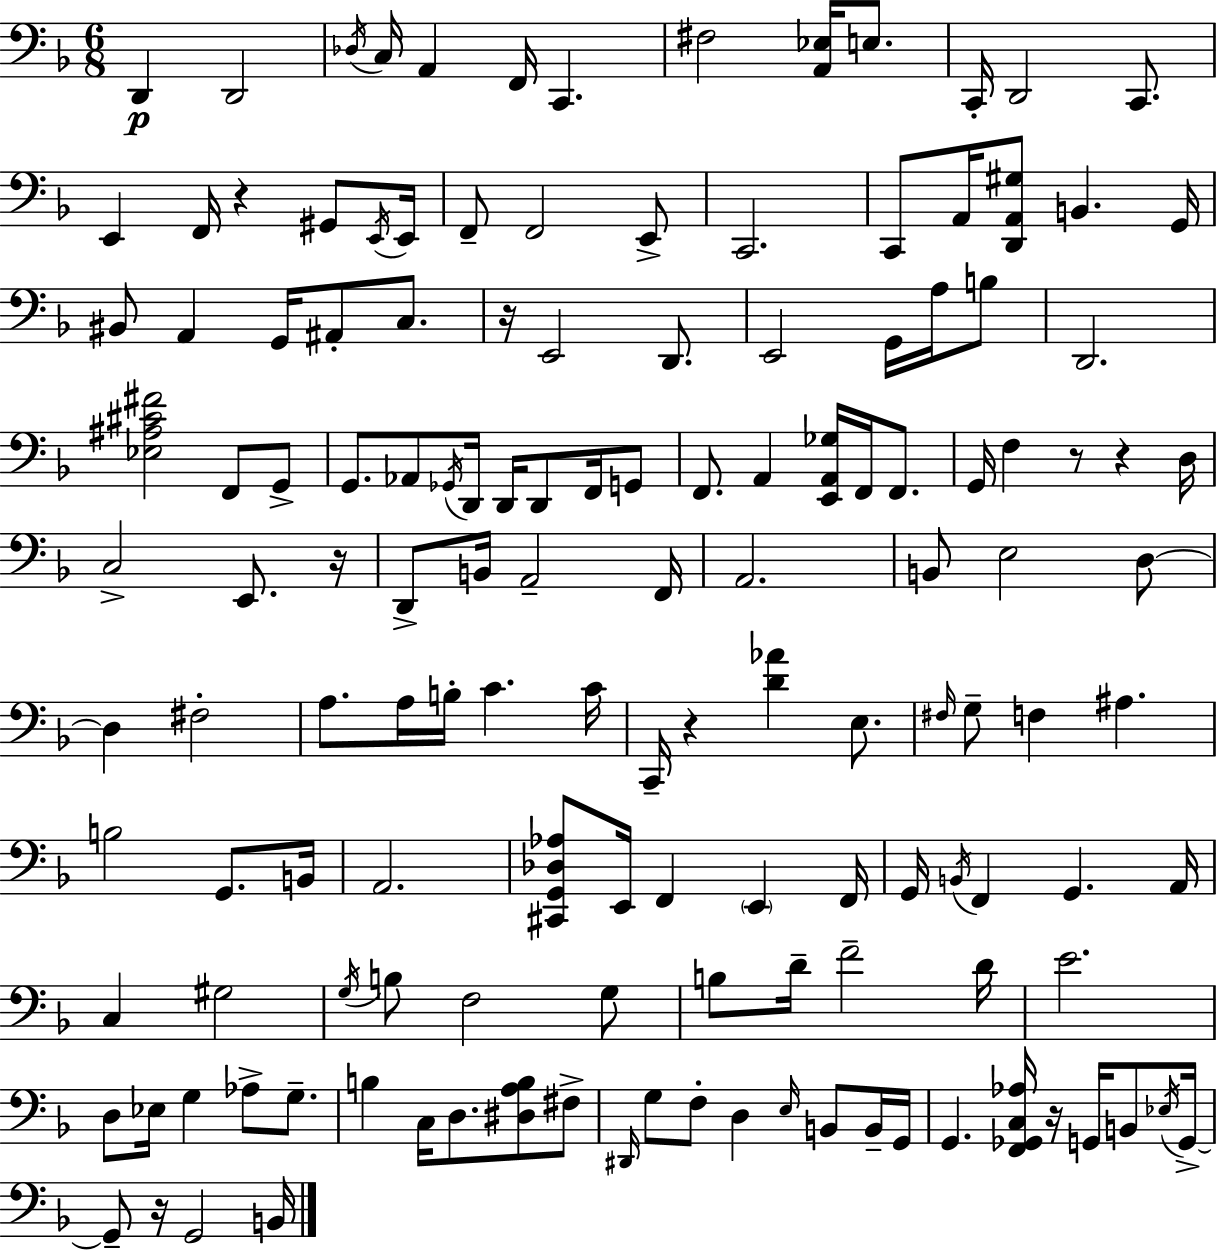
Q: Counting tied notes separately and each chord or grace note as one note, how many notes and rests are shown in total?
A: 142